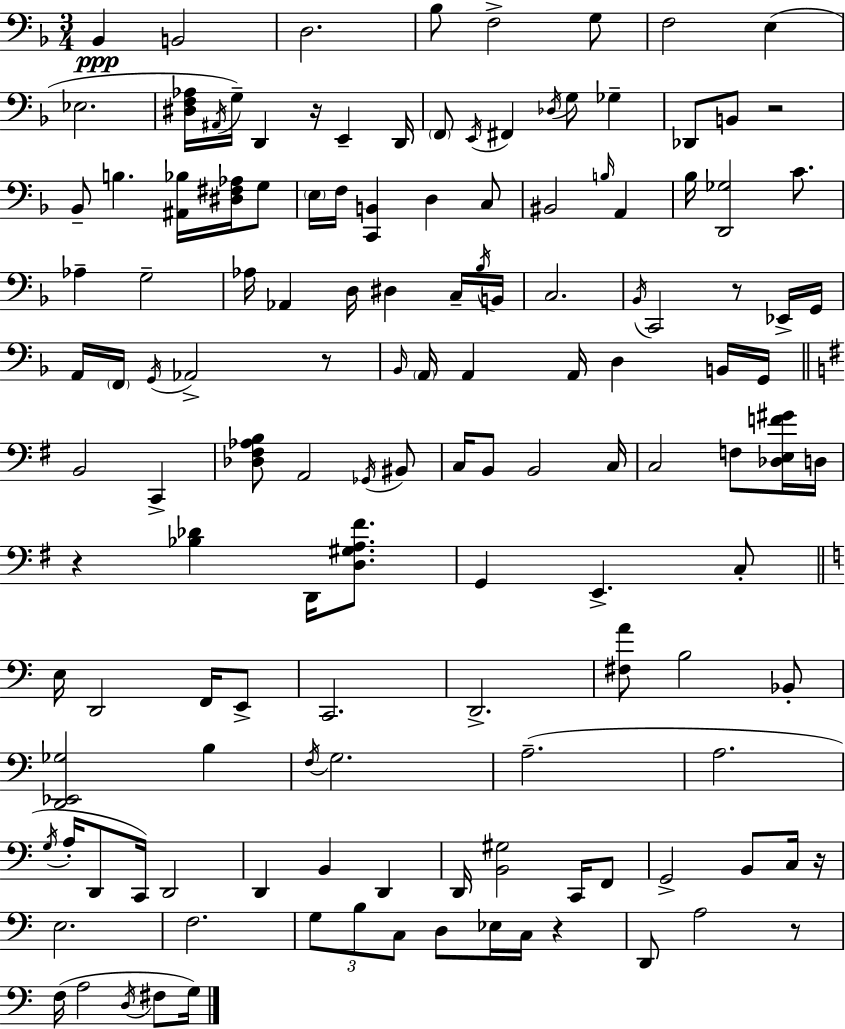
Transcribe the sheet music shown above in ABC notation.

X:1
T:
M:3/4
L:1/8
K:F clef=bass
!ppp!B,,2 =B,,4 | D,6 | B, !accent!F,4 G, | F,4 (E,2 |
_E,6 | [^D,F,_A,]/2 {/^A,,/2} !tenuto!G,/2) =D,,2 z/2 !tenuto!E,,2 =D,,/2 | F,, {/E,,/2} ^F,,2 {/_D,/2} G, !tenuto!_G,2 | _D,, =B,, z4 |
!tenuto!B,, =B,3 [^A,,_B,]/2 [^D,^F,_A,]/2 G, | E,/2 F,/2 [C,,=B,,]2 D,2 C, | ^B,,4 {=B,/2} A,,2 | B,/2 [D,,_G,]4 C3/2 |
!tenuto!_A,2 !tenuto!G,4 | _A,/2 _A,,2 D,/2 ^D,2 !tenuto!C,/2 {/B,/2} =B,,/2 | C,6 | {/B,,/2} C,,4 z !accent!_E,,/2 G,,/2 |
A,,/2 F,,/2 {/G,,/2} !accent!_A,,4 z | {B,,/2} A,,/2 A,,2 A,,/2 D,2 =B,,/2 G,,/2 ||
K:G clef=bass
B,,4 !accent!C,,2 | [_D,F,_A,B,] =A,,4 {/_G,,/2} ^B,, | C,/2 B,, B,,4 C,/2 | C,4 =F, [_D,E,=F^G]/2 =D,/2 |
z2 [_B,_D]2 =D,,/2 [=D,^G,A,F]3/2 | G,,2 !accent!E,,3 .C, ||
K:Am clef=bass
E,/2 D,,4 F,,/2 !accent!E,, | C,,6 | !accent!D,,6 | [^F,A] B,4 ._B,, |
[D,,_E,,_G,]4 B,2 | {/F,/2} G,6 | (!tenuto!A,6 | A,6 |
{/G,/2} .A,/2 D,, C,,/2) D,,4 | D,,2 B,,2 D,,2 | D,,/2 [B,,^G,]4 C,,/2 F,, | !accent!G,,4 B,, C,/2 z/2 |
E,6 | F,6 | (3G, B, C, D, _E,/2 C,/2 z2 | D,, A,4 z |
(F,/2 A,4 {/D,/2} ^F, G,/2) |]